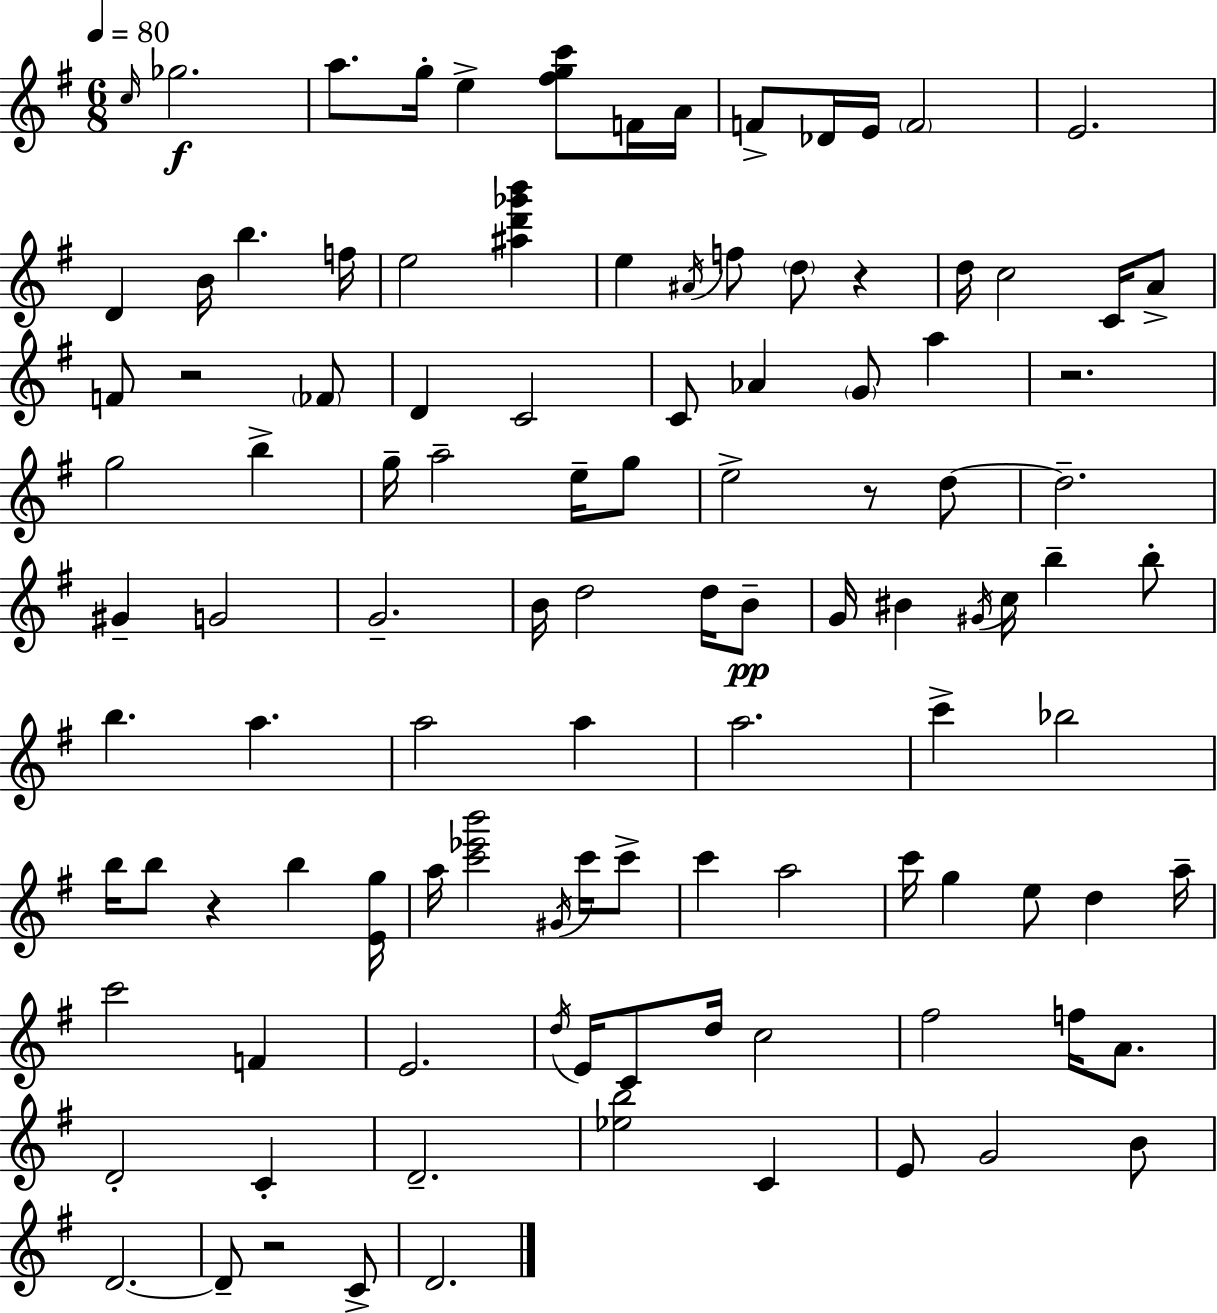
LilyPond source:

{
  \clef treble
  \numericTimeSignature
  \time 6/8
  \key e \minor
  \tempo 4 = 80
  \grace { c''16 }\f ges''2. | a''8. g''16-. e''4-> <fis'' g'' c'''>8 f'16 a'16 | f'8-> des'16 e'16 \parenthesize f'2 | e'2. | \break d'4 b'16 b''4. f''16 | e''2 <ais'' d''' ges''' b'''>4 | e''4 \acciaccatura { ais'16 } f''8 \parenthesize d''8 r4 | d''16 c''2 c'16 a'8-> | \break f'8 r2 \parenthesize fes'8 | d'4 c'2 | c'8 aes'4 \parenthesize g'8 a''4 | r2. | \break g''2 b''4-> | g''16-- a''2-- e''16-- g''8 | e''2-> r8 d''8~ | d''2.-- | \break gis'4-- g'2 | g'2.-- | b'16 d''2 d''16 b'8--\pp | g'16 bis'4 \acciaccatura { gis'16 } c''16 b''4-- b''8-. | \break b''4. a''4. | a''2 a''4 | a''2. | c'''4-> bes''2 | \break b''16 b''8 r4 b''4 <e' g''>16 | a''16 <c''' ees''' b'''>2 \acciaccatura { gis'16 } c'''16 c'''8-> | c'''4 a''2 | c'''16 g''4 e''8 d''4 a''16-- | \break c'''2 f'4 | e'2. | \acciaccatura { d''16 } e'16 c'8 d''16 c''2 | fis''2 f''16 a'8. | \break d'2-. c'4-. | d'2.-- | <ees'' b''>2 c'4 | e'8 g'2 b'8 | \break d'2.~ | d'8-- r2 c'8-> | d'2. | \bar "|."
}